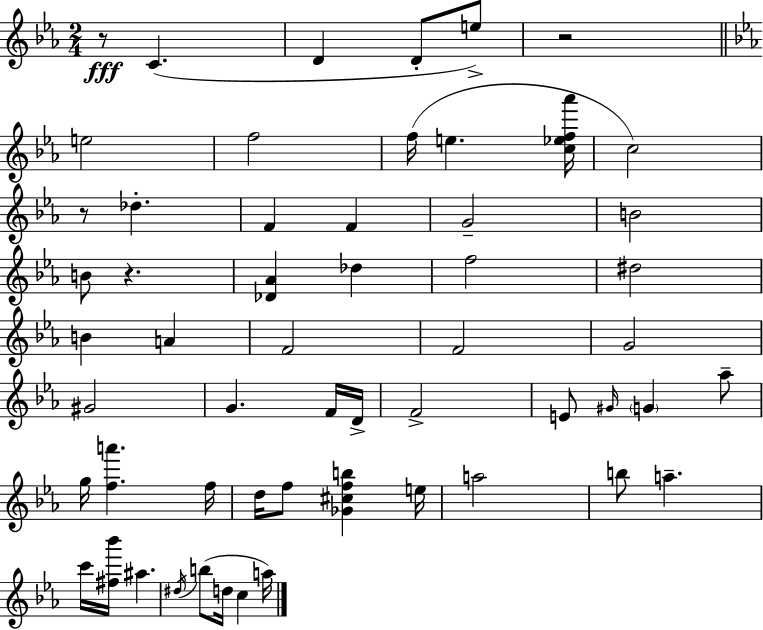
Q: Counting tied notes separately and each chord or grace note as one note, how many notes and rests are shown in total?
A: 56